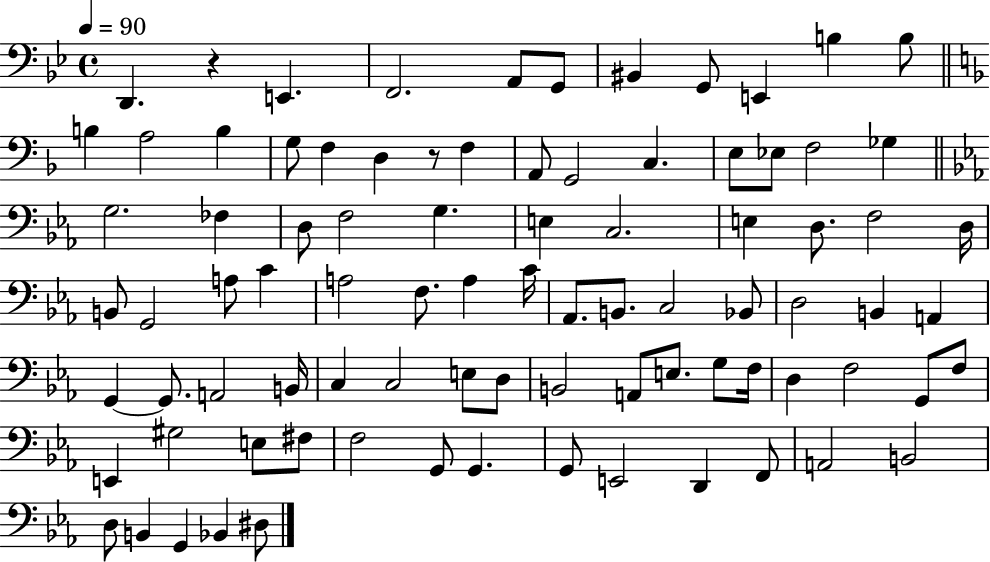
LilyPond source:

{
  \clef bass
  \time 4/4
  \defaultTimeSignature
  \key bes \major
  \tempo 4 = 90
  d,4. r4 e,4. | f,2. a,8 g,8 | bis,4 g,8 e,4 b4 b8 | \bar "||" \break \key d \minor b4 a2 b4 | g8 f4 d4 r8 f4 | a,8 g,2 c4. | e8 ees8 f2 ges4 | \break \bar "||" \break \key ees \major g2. fes4 | d8 f2 g4. | e4 c2. | e4 d8. f2 d16 | \break b,8 g,2 a8 c'4 | a2 f8. a4 c'16 | aes,8. b,8. c2 bes,8 | d2 b,4 a,4 | \break g,4~ g,8. a,2 b,16 | c4 c2 e8 d8 | b,2 a,8 e8. g8 f16 | d4 f2 g,8 f8 | \break e,4 gis2 e8 fis8 | f2 g,8 g,4. | g,8 e,2 d,4 f,8 | a,2 b,2 | \break d8 b,4 g,4 bes,4 dis8 | \bar "|."
}